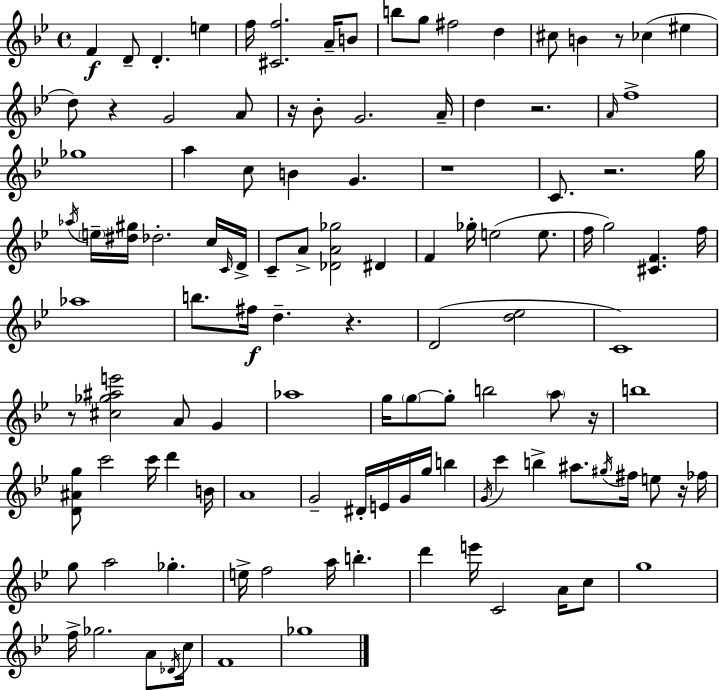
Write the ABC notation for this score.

X:1
T:
M:C
L:1/8
K:Gm
!f!F2 !tenuto!D .D3 =e2 | f/2 [^Cf]6 !tenuto!A/2 =B | =b g ^f4 d2 | ^c =B2 z (_c2 ^e2 |
d) z2 G4 A | z/2 .B G6 !tenuto!A/2 | d2 z6 | {A/2} !accent!f8 |
_g8 | a2 c =B2 G3 | z8 | C3/2 z6 g/2 |
{/_a/2} !tenuto!=e/2 [^d^g]/2 ._d6 c/2 {C/2} !accent!=D/2 | !tenuto!C !accent!A [_DA_g]4 ^D2 | F2 ._g/2 (=e4 =e3/2 | f/2 g4) [^CF]3 f/2 |
_a8 | =b3/2 !f!^f/2 !tenuto!d3 z3 | (D4 [de]4 | C8) |
z [^c_g^a=e']4 =A =G2 | _a8 | g/2 g- .g =b4 a z/2 | =b8 |
[D^Ag] c'4 c'/2 d'2 =B/2 | A8 | !tenuto!G4 .^D/2 =E/2 G/2 g/2 =b2 | {/G/2} c'2 !accent!=b2 ^a3/2 {/^g/2} ^f/2 =e z/2 _f/2 |
g a4 ._g3 | !accent!=e/2 f4 a/2 .=b3 | d'2 =e'/2 C4 A/2 c | g8 |
!accent!f/2 _g6 A {/_D/2} c/2 | F8 | _g8 |]